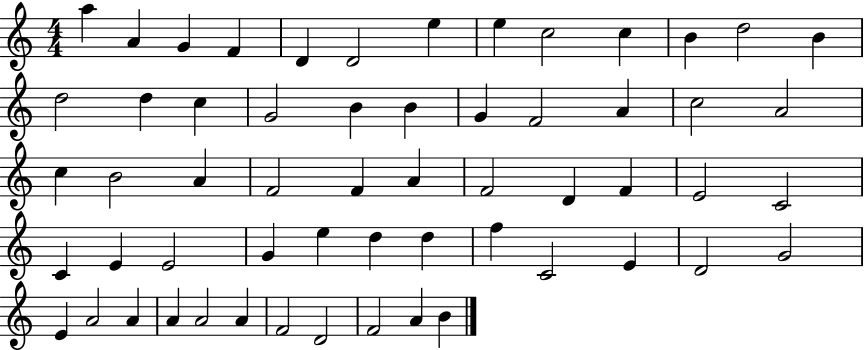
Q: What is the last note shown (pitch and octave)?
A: B4